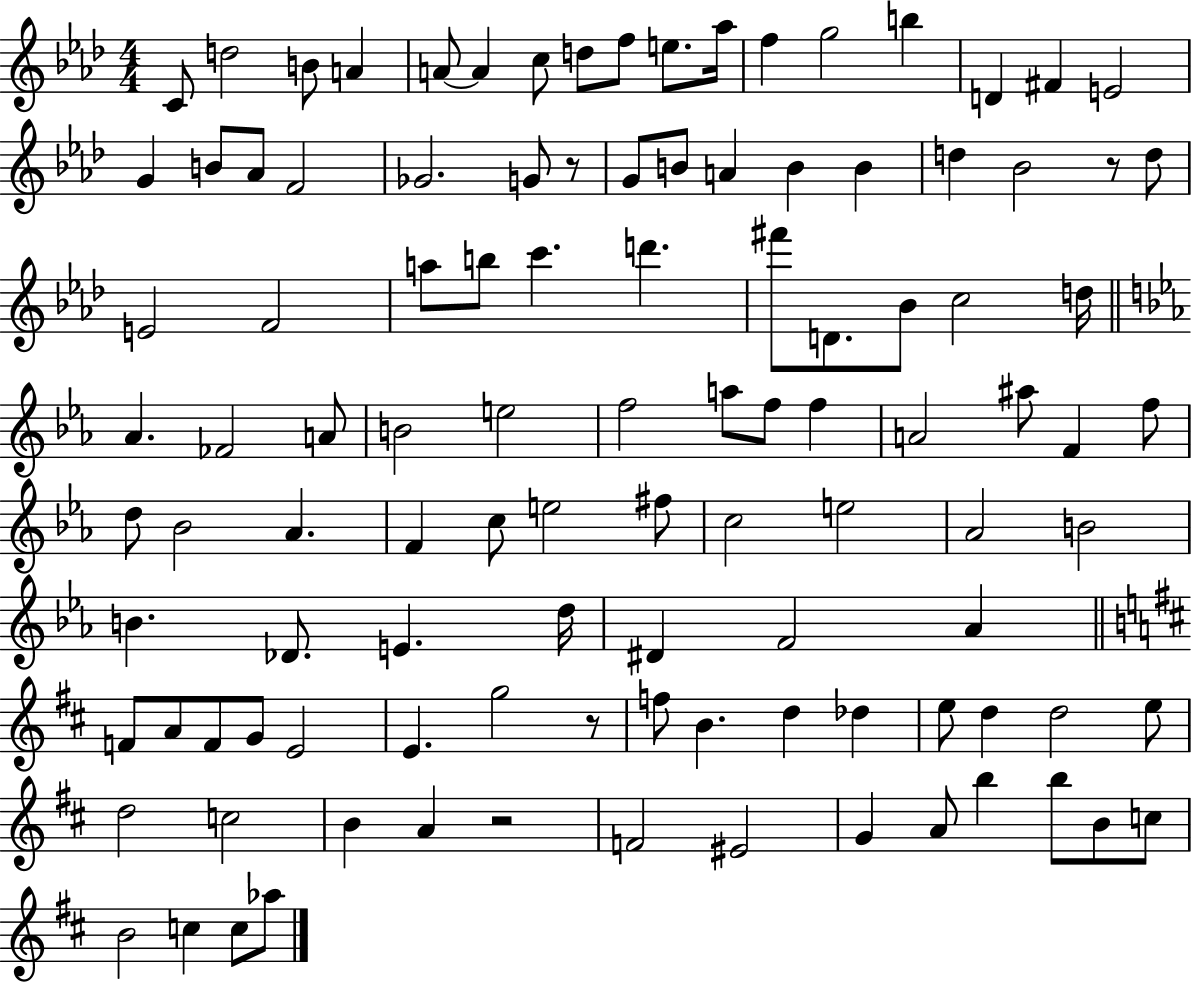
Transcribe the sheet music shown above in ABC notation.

X:1
T:
M:4/4
L:1/8
K:Ab
C =d4 =B =A2 | =A- =A2 c =d f =e3/2 _a/2 | f2 g4 =b2 | =D2 ^F2 =E4 |
G2 =B A F4 | _G6 =G z | G =B =A2 =B2 =B2 | =d2 B4 z =d |
=E4 F4 | =a =b c'3 =d'3 | ^f' =D3/2 B c4 =d/2 ||
K:Eb
A3 _F4 =A | =B4 =e4 | f4 =a f f2 | =A4 ^a F2 f |
d B4 A3 | F2 c =e4 ^f | c4 =e4 | A4 =B4 |
=B3 _D3/2 =E3 =d/2 | ^D2 F4 A2 ||
K:Bm
=F A =F G E4 | E3 g4 z | =f B3 d2 _d2 | e d2 d4 e |
d4 =c4 | B2 A2 z4 | =F4 ^E4 | G2 A b2 b B =c |
B4 =c2 =c _a |]